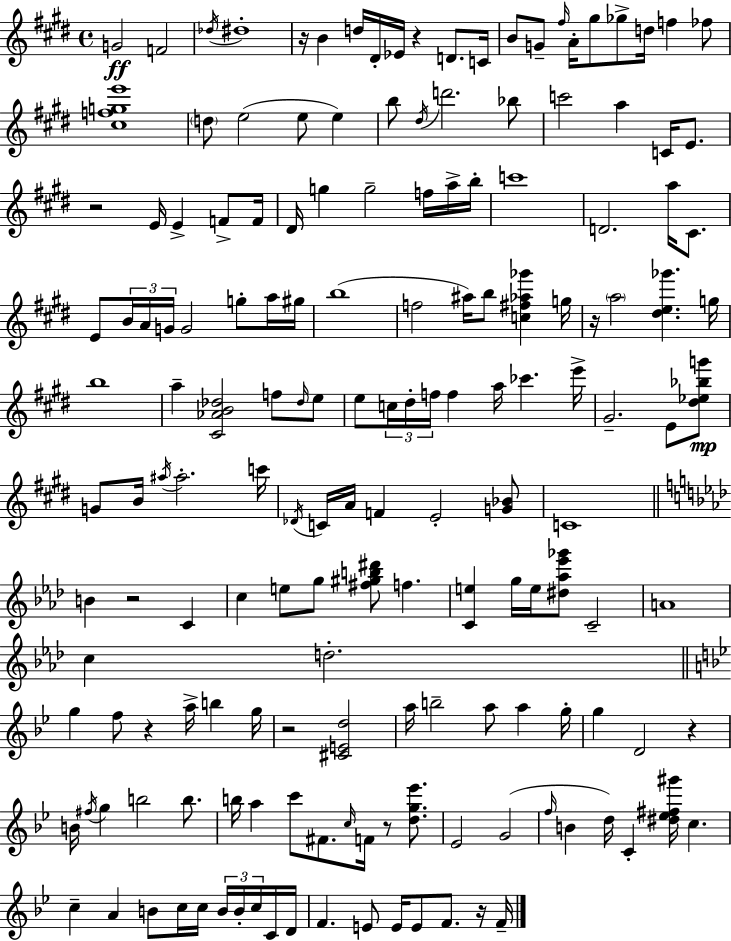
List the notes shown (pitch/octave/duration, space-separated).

G4/h F4/h {Db5/s} D#5/w R/s B4/q D5/s D#4/s Eb4/s R/q D4/e. C4/s B4/e G4/e {F#5/s} A4/s G#5/e Gb5/e D5/s F5/q Fb5/e [C#5,F5,G5,E6]/w D5/e E5/h E5/e E5/q B5/e {D#5/s} D6/h. Bb5/e C6/h A5/q C4/s E4/e. R/h E4/s E4/q F4/e F4/s D#4/s G5/q G5/h F5/s A5/s B5/s C6/w D4/h. A5/s C#4/e. E4/e 3(B4/s A4/s G4/s) G4/h G5/e A5/s G#5/s B5/w F5/h A#5/s B5/e [C5,F#5,Ab5,Gb6]/q G5/s R/s A5/h [D#5,E5,Gb6]/q. G5/s B5/w A5/q [C#4,Ab4,B4,Db5]/h F5/e {Db5/s} E5/e E5/e 3(C5/s D#5/s F5/s) F5/q A5/s Cb6/q. E6/s G#4/h. E4/e [D#5,Eb5,Bb5,G6]/e G4/e B4/s {A#5/s} A#5/h. C6/s {Db4/s} C4/s A4/s F4/q E4/h [G4,Bb4]/e C4/w B4/q R/h C4/q C5/q E5/e G5/e [F#5,G#5,B5,D#6]/e F5/q. [C4,E5]/q G5/s E5/s [D#5,Ab5,Eb6,Gb6]/e C4/h A4/w C5/q D5/h. G5/q F5/e R/q A5/s B5/q G5/s R/h [C#4,E4,D5]/h A5/s B5/h A5/e A5/q G5/s G5/q D4/h R/q B4/s {F#5/s} G5/q B5/h B5/e. B5/s A5/q C6/e F#4/e. {C5/s} F4/s R/e [D5,G5,Eb6]/e. Eb4/h G4/h {F5/s} B4/q D5/s C4/q [D#5,Eb5,F#5,G#6]/s C5/q. C5/q A4/q B4/e C5/s C5/s 3(B4/s B4/s C5/s) C4/s D4/s F4/q. E4/e E4/s E4/e F4/e. R/s F4/s